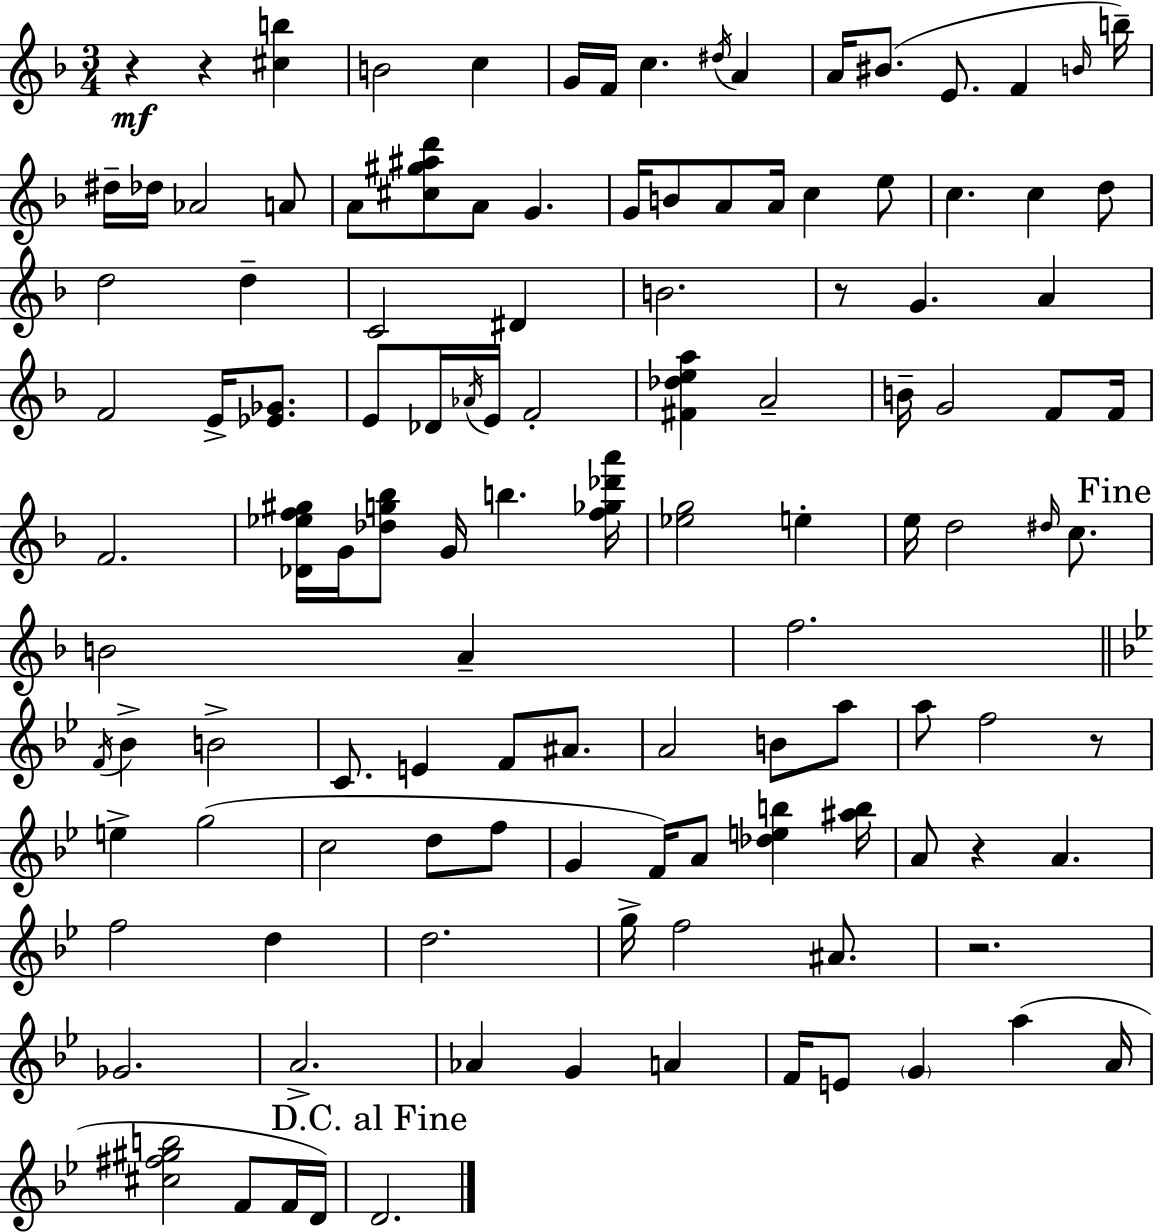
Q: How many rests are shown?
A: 6